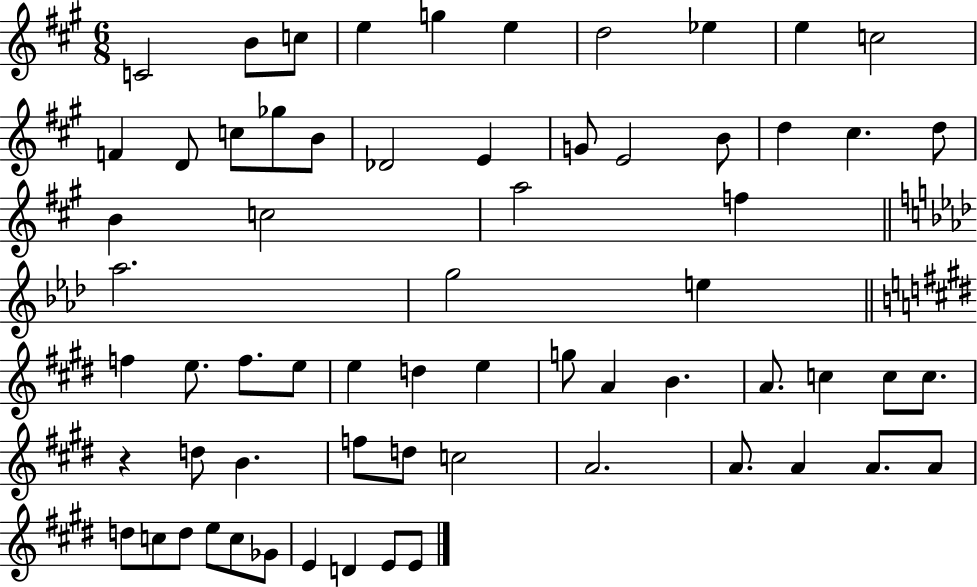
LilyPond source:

{
  \clef treble
  \numericTimeSignature
  \time 6/8
  \key a \major
  c'2 b'8 c''8 | e''4 g''4 e''4 | d''2 ees''4 | e''4 c''2 | \break f'4 d'8 c''8 ges''8 b'8 | des'2 e'4 | g'8 e'2 b'8 | d''4 cis''4. d''8 | \break b'4 c''2 | a''2 f''4 | \bar "||" \break \key aes \major aes''2. | g''2 e''4 | \bar "||" \break \key e \major f''4 e''8. f''8. e''8 | e''4 d''4 e''4 | g''8 a'4 b'4. | a'8. c''4 c''8 c''8. | \break r4 d''8 b'4. | f''8 d''8 c''2 | a'2. | a'8. a'4 a'8. a'8 | \break d''8 c''8 d''8 e''8 c''8 ges'8 | e'4 d'4 e'8 e'8 | \bar "|."
}